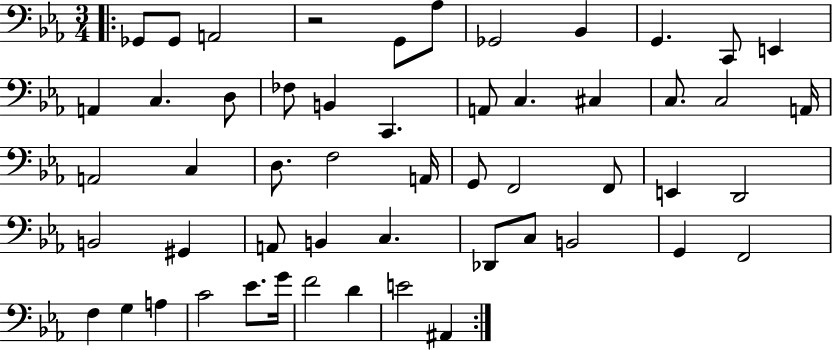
{
  \clef bass
  \numericTimeSignature
  \time 3/4
  \key ees \major
  \repeat volta 2 { \bar ".|:" ges,8 ges,8 a,2 | r2 g,8 aes8 | ges,2 bes,4 | g,4. c,8 e,4 | \break a,4 c4. d8 | fes8 b,4 c,4. | a,8 c4. cis4 | c8. c2 a,16 | \break a,2 c4 | d8. f2 a,16 | g,8 f,2 f,8 | e,4 d,2 | \break b,2 gis,4 | a,8 b,4 c4. | des,8 c8 b,2 | g,4 f,2 | \break f4 g4 a4 | c'2 ees'8. g'16 | f'2 d'4 | e'2 ais,4 | \break }
}